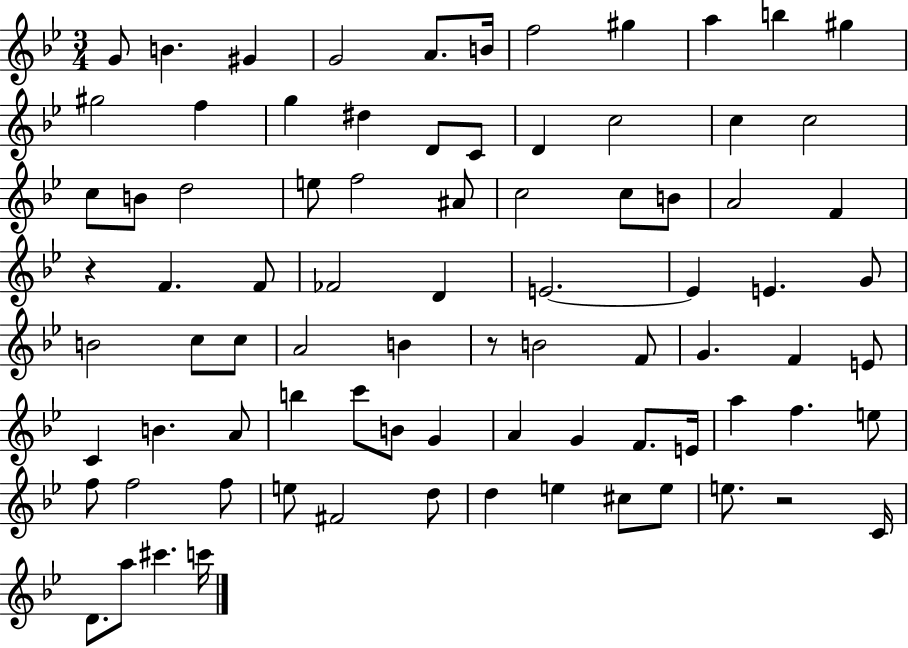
{
  \clef treble
  \numericTimeSignature
  \time 3/4
  \key bes \major
  g'8 b'4. gis'4 | g'2 a'8. b'16 | f''2 gis''4 | a''4 b''4 gis''4 | \break gis''2 f''4 | g''4 dis''4 d'8 c'8 | d'4 c''2 | c''4 c''2 | \break c''8 b'8 d''2 | e''8 f''2 ais'8 | c''2 c''8 b'8 | a'2 f'4 | \break r4 f'4. f'8 | fes'2 d'4 | e'2.~ | e'4 e'4. g'8 | \break b'2 c''8 c''8 | a'2 b'4 | r8 b'2 f'8 | g'4. f'4 e'8 | \break c'4 b'4. a'8 | b''4 c'''8 b'8 g'4 | a'4 g'4 f'8. e'16 | a''4 f''4. e''8 | \break f''8 f''2 f''8 | e''8 fis'2 d''8 | d''4 e''4 cis''8 e''8 | e''8. r2 c'16 | \break d'8. a''8 cis'''4. c'''16 | \bar "|."
}